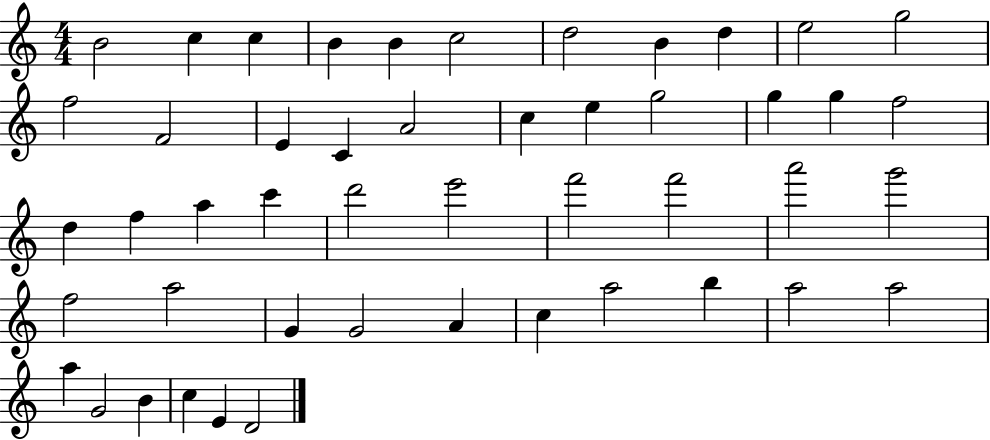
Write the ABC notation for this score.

X:1
T:
M:4/4
L:1/8
K:C
B4 c2 c2 | B2 B2 c4 | d4 B2 d2 | e4 g4 |
f4 F4 | E2 C2 A4 | c2 e2 g4 | g2 g2 f4 |
d2 f2 a2 c'2 | d'4 e'4 | f'4 f'4 | a'4 g'4 |
f4 a4 | G2 G4 A2 | c2 a4 b2 | a4 a4 |
a2 G4 B2 | c2 E2 D4 |]